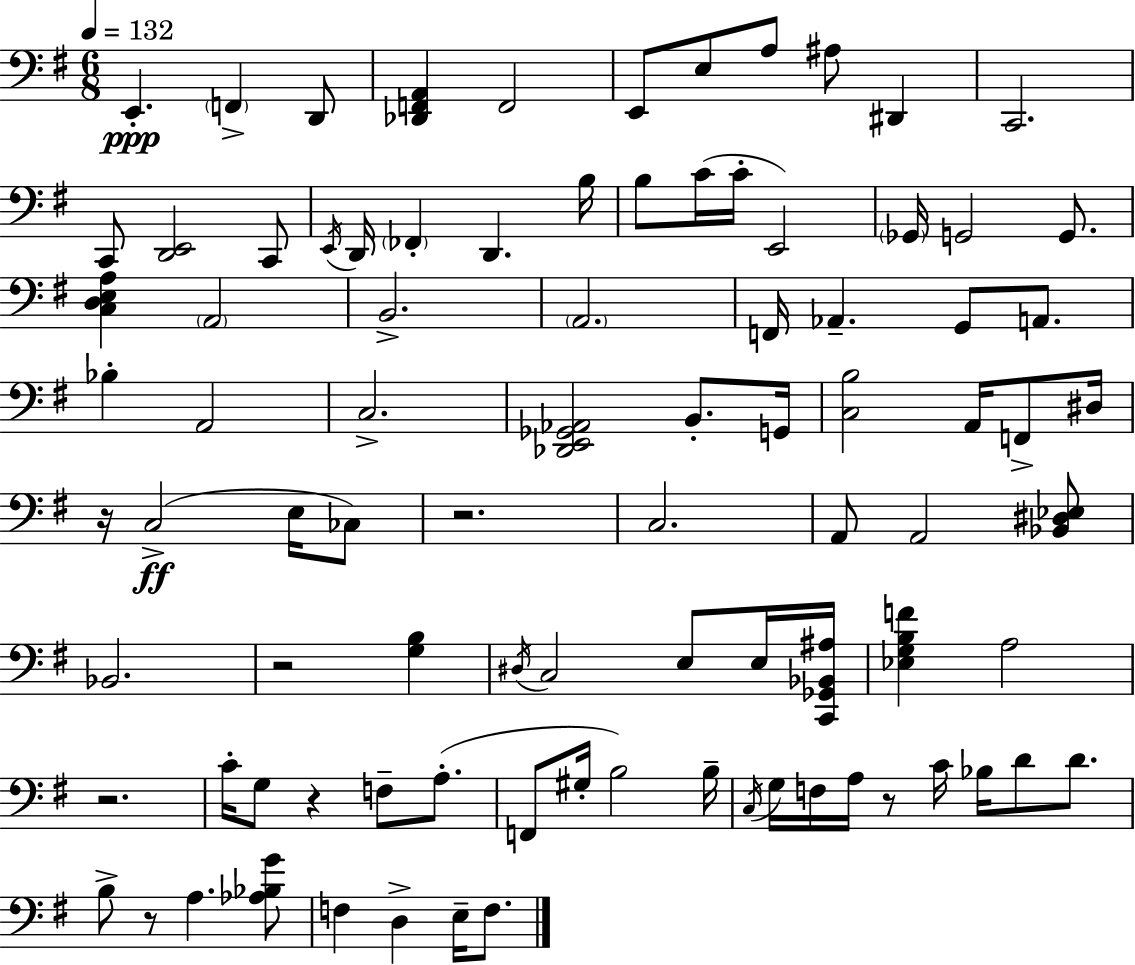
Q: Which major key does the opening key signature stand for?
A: G major